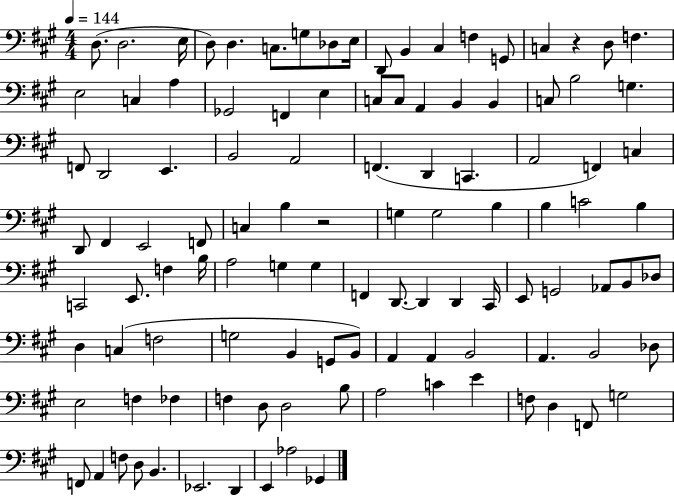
{
  \clef bass
  \numericTimeSignature
  \time 4/4
  \key a \major
  \tempo 4 = 144
  d8.( d2. e16 | d8) d4. c8. g8 des8 e16 | d,8 b,4 cis4 f4 g,8 | c4 r4 d8 f4. | \break e2 c4 a4 | ges,2 f,4 e4 | c8 c8 a,4 b,4 b,4 | c8 b2 g4. | \break f,8 d,2 e,4. | b,2 a,2 | f,4.( d,4 c,4. | a,2 f,4) c4 | \break d,8 fis,4 e,2 f,8 | c4 b4 r2 | g4 g2 b4 | b4 c'2 b4 | \break c,2 e,8. f4 b16 | a2 g4 g4 | f,4 d,8.~ d,4 d,4 cis,16 | e,8 g,2 aes,8 b,8 des8 | \break d4 c4( f2 | g2 b,4 g,8 b,8) | a,4 a,4 b,2 | a,4. b,2 des8 | \break e2 f4 fes4 | f4 d8 d2 b8 | a2 c'4 e'4 | f8 d4 f,8 g2 | \break f,8 a,4 f8 d8 b,4. | ees,2. d,4 | e,4 aes2 ges,4 | \bar "|."
}